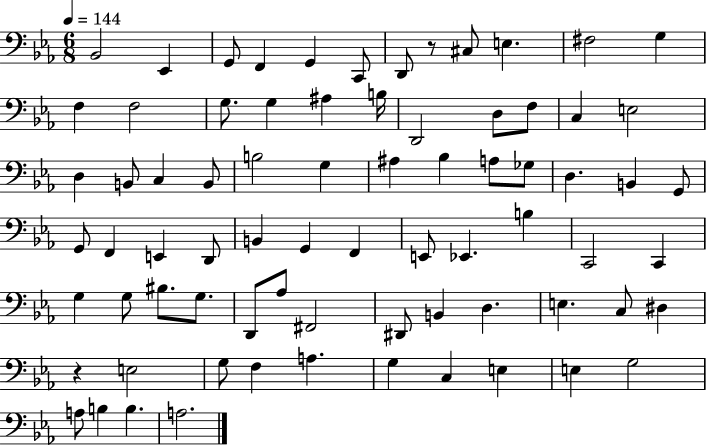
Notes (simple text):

Bb2/h Eb2/q G2/e F2/q G2/q C2/e D2/e R/e C#3/e E3/q. F#3/h G3/q F3/q F3/h G3/e. G3/q A#3/q B3/s D2/h D3/e F3/e C3/q E3/h D3/q B2/e C3/q B2/e B3/h G3/q A#3/q Bb3/q A3/e Gb3/e D3/q. B2/q G2/e G2/e F2/q E2/q D2/e B2/q G2/q F2/q E2/e Eb2/q. B3/q C2/h C2/q G3/q G3/e B#3/e. G3/e. D2/e Ab3/e F#2/h D#2/e B2/q D3/q. E3/q. C3/e D#3/q R/q E3/h G3/e F3/q A3/q. G3/q C3/q E3/q E3/q G3/h A3/e B3/q B3/q. A3/h.